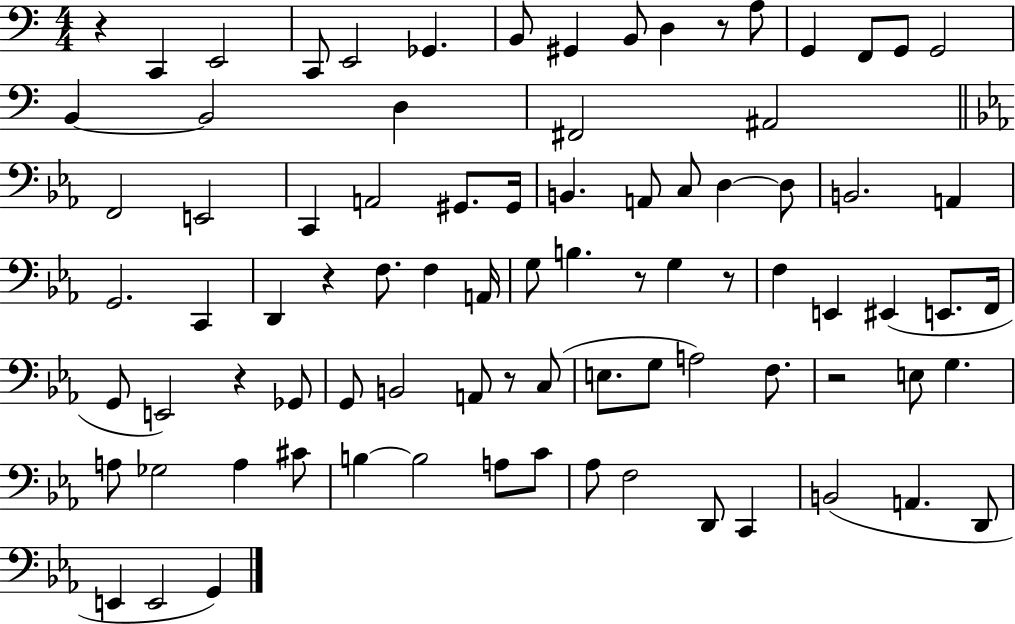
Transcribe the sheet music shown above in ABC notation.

X:1
T:
M:4/4
L:1/8
K:C clef=bass
z2 C,,2 E,,4 | C,, E,,4 _G,,3 | B,, ^G,,2 B,, D,2 z A, | G,,2 F,, G,, G,,4 |
B,,2- B,,4 D,2 | ^F,,4 ^A,,4 ||
K:Eb clef=bass
F,,4 =E,,4 | C,,2 =A,,4 ^G,,3/2 ^G,,/2 | =B,,3 =A,, C, D,2- D, | =B,,6 =A,,2 |
G,,6 C,,2 | D,,2 z2 F,3/2 F,2 =A,,/2 | G, =B,3 z G,2 z | F,2 =E,,2 (^E,,2 =E,,3/2 F,,/2 |
G,, =E,,4) z2 _G,, | G,, =B,,4 =A,, z (C, | =E,3/2 G, =A,4) F,3/2 | z4 =E, G,3 |
=A, _G,4 =A,2 ^C | =B,2- =B,4 =A, C | A, F,4 D,, C,,2 | (=B,,4 =A,,3 D,, |
=E,,2 =E,,4 G,,2) |]